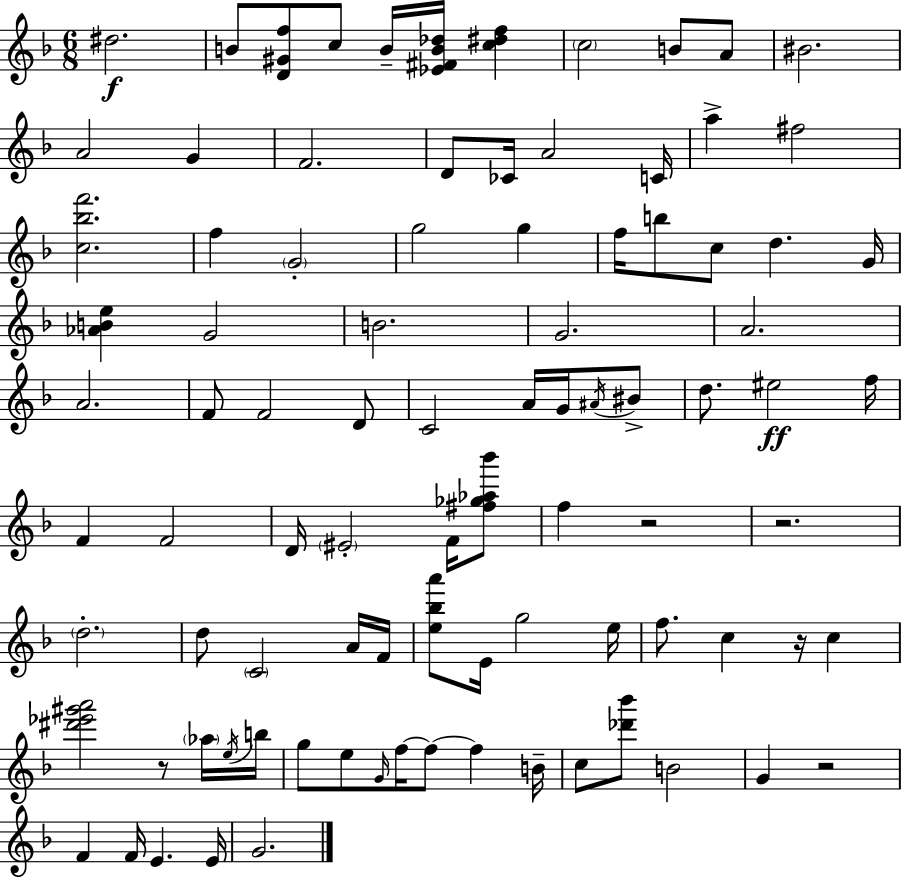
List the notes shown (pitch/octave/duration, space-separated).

D#5/h. B4/e [D4,G#4,F5]/e C5/e B4/s [Eb4,F#4,B4,Db5]/s [C5,D#5,F5]/q C5/h B4/e A4/e B#4/h. A4/h G4/q F4/h. D4/e Cb4/s A4/h C4/s A5/q F#5/h [C5,Bb5,F6]/h. F5/q G4/h G5/h G5/q F5/s B5/e C5/e D5/q. G4/s [Ab4,B4,E5]/q G4/h B4/h. G4/h. A4/h. A4/h. F4/e F4/h D4/e C4/h A4/s G4/s {A#4/s} B#4/e D5/e. E#5/h F5/s F4/q F4/h D4/s E#4/h F4/s [F#5,Gb5,Ab5,Bb6]/e F5/q R/h R/h. D5/h. D5/e C4/h A4/s F4/s [E5,Bb5,A6]/e E4/s G5/h E5/s F5/e. C5/q R/s C5/q [D#6,Eb6,G#6,A6]/h R/e Ab5/s {E5/s} B5/s G5/e E5/e {G4/s} F5/s F5/e F5/q B4/s C5/e [Db6,Bb6]/e B4/h G4/q R/h F4/q F4/s E4/q. E4/s G4/h.